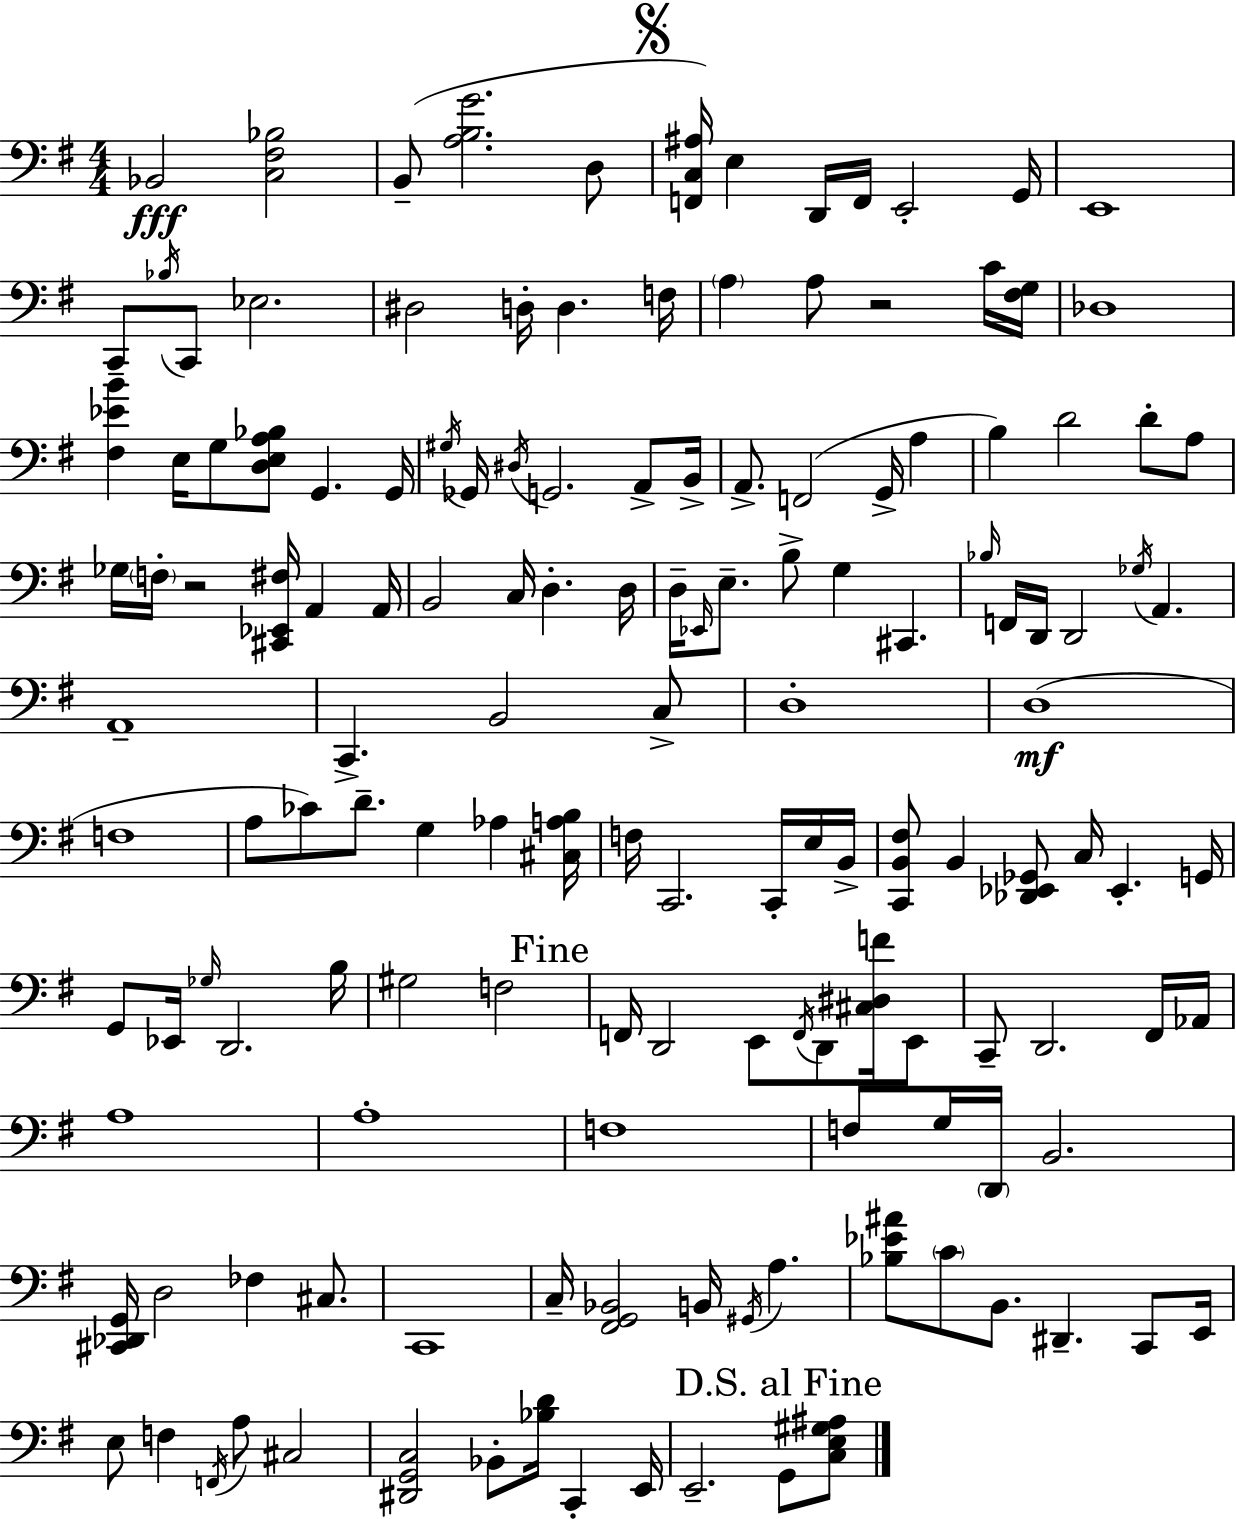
{
  \clef bass
  \numericTimeSignature
  \time 4/4
  \key e \minor
  bes,2\fff <c fis bes>2 | b,8--( <a b g'>2. d8 | \mark \markup { \musicglyph "scripts.segno" } <f, c ais>16) e4 d,16 f,16 e,2-. g,16 | e,1 | \break c,8-- \acciaccatura { bes16 } c,8 ees2. | dis2 d16-. d4. f16 | \parenthesize a4 a8 r2 c'16 <fis g>16 | des1 | \break <fis ees' b'>4 e16 g8 <d e a bes>8 g,4. g,16 | \acciaccatura { gis16 } ges,16 \acciaccatura { dis16 } g,2. a,8-> b,16-> | a,8.-> f,2( g,16-> a4 | b4) d'2 d'8-. a8 | \break ges16 \parenthesize f16-. r2 <cis, ees, fis>16 a,4 a,16 | b,2 c16 d4.-. d16 | d16-- \grace { ees,16 } e8.-- b8-> g4 cis,4. | \grace { bes16 } f,16 d,16 d,2 \acciaccatura { ges16 } a,4. | \break a,1-- | c,4.-> b,2 c8-> | d1-. | d1(\mf | \break f1 | a8 ces'8) d'8.-- g4 aes4 <cis a b>16 | f16 c,2. c,16-. e16 b,16-> | <c, b, fis>8 b,4 <des, ees, ges,>8 c16 ees,4.-. g,16 | \break g,8 ees,16 \grace { ges16 } d,2. b16 | gis2 f2 | \once \override Score.RehearsalMark.break-visibility = #begin-of-line-invisible \once \override Score.RehearsalMark.self-alignment-X = #RIGHT \mark "Fine" f,16 d,2 e,8 \acciaccatura { f,16 } d,8 <cis dis f'>16 e,8 | c,8-- d,2. fis,16 aes,16 | \break a1 | a1-. | f1 | f8 g16 \parenthesize d,16 b,2. | \break <cis, des, g,>16 d2 fes4 cis8. | c,1 | c16-- <fis, g, bes,>2 b,16 \acciaccatura { gis,16 } a4. | <bes ees' ais'>8 \parenthesize c'8 b,8. dis,4.-- c,8 e,16 | \break e8 f4 \acciaccatura { f,16 } a8 cis2 | <dis, g, c>2 bes,8-. <bes d'>16 c,4-. e,16 | e,2.-- g,8 <c e gis ais>8 | \once \override Score.RehearsalMark.break-visibility = #begin-of-line-invisible \once \override Score.RehearsalMark.self-alignment-X = #RIGHT \mark "D.S. al Fine" \bar "|."
}